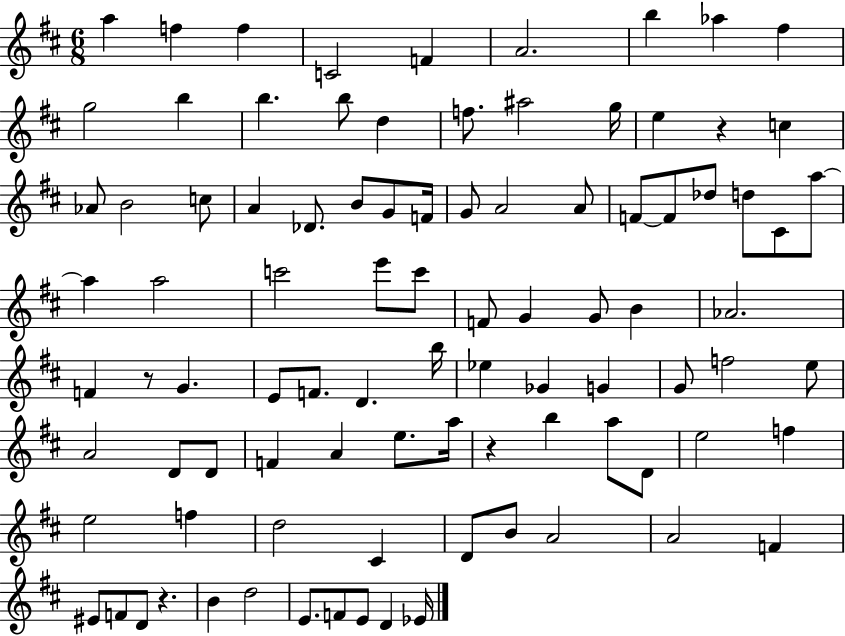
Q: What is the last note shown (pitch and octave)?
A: Eb4